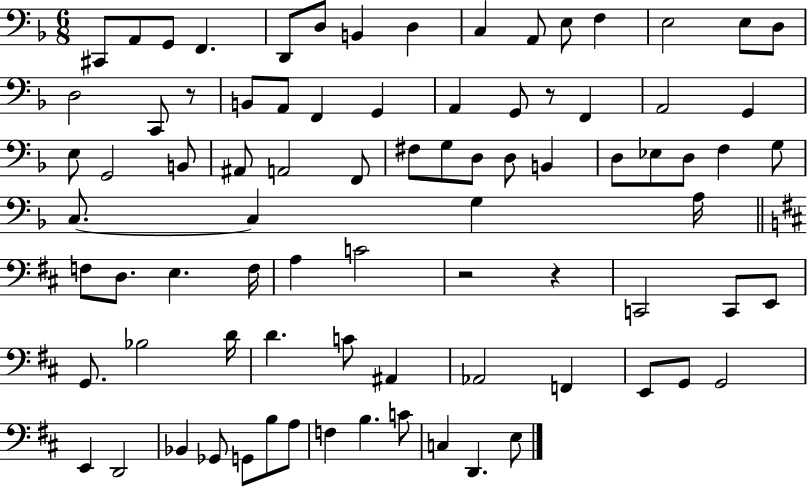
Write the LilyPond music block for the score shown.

{
  \clef bass
  \numericTimeSignature
  \time 6/8
  \key f \major
  cis,8 a,8 g,8 f,4. | d,8 d8 b,4 d4 | c4 a,8 e8 f4 | e2 e8 d8 | \break d2 c,8 r8 | b,8 a,8 f,4 g,4 | a,4 g,8 r8 f,4 | a,2 g,4 | \break e8 g,2 b,8 | ais,8 a,2 f,8 | fis8 g8 d8 d8 b,4 | d8 ees8 d8 f4 g8 | \break c8.~ c4 g4 a16 | \bar "||" \break \key d \major f8 d8. e4. f16 | a4 c'2 | r2 r4 | c,2 c,8 e,8 | \break g,8. bes2 d'16 | d'4. c'8 ais,4 | aes,2 f,4 | e,8 g,8 g,2 | \break e,4 d,2 | bes,4 ges,8 g,8 b8 a8 | f4 b4. c'8 | c4 d,4. e8 | \break \bar "|."
}